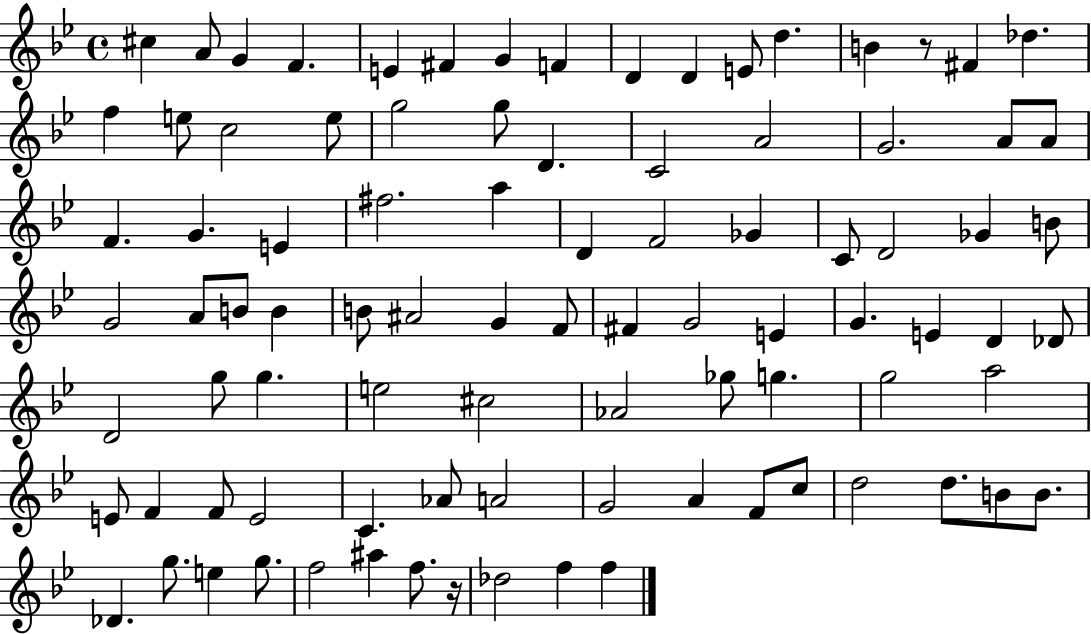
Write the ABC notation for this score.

X:1
T:
M:C
L:1/8
K:Bb
^c2 A G2 F3 | =E2 ^F2 G2 =F2 | D2 D2 =E d3 | =B2 z ^F2 _d3 |
f2 =e c4 =e | g4 g D3 | C4 A4 | G6 A A |
F3 G3 =E2 | ^f6 a2 | D2 F4 _G2 | C D4 _G2 =B |
G4 A =B =B2 | =B ^A4 G2 F | ^F2 G4 =E2 | G3 =E2 D2 _D |
D4 g g3 | =e4 ^c4 | _A4 _g =g3 | g4 a4 |
=E F2 F =E4 | C3 _A =A4 | G4 A2 F c | d4 d3/2 =B =B3/2 |
_D3 g3/2 =e2 g3/2 | f4 ^a2 f3/2 z/2 | _d4 f2 f2 |]